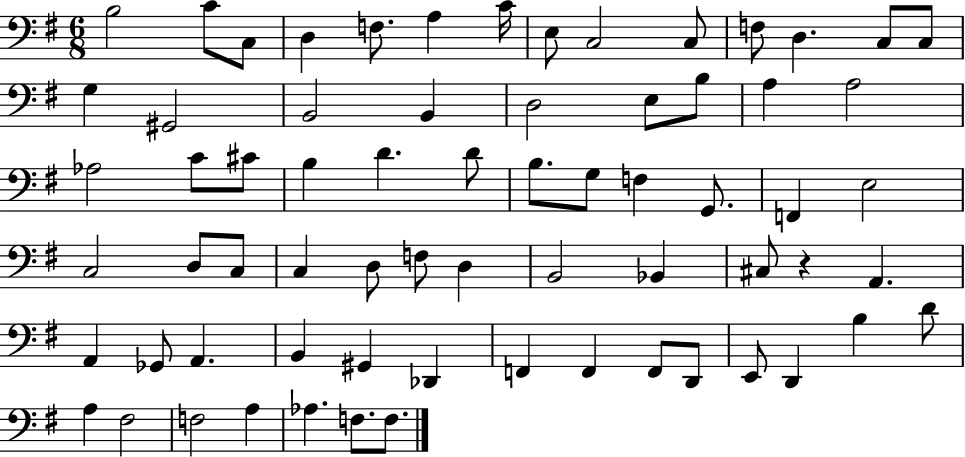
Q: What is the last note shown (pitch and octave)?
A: F3